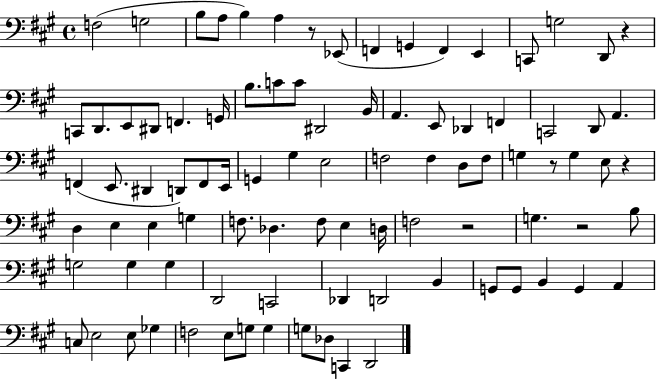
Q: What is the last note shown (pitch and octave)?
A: D2